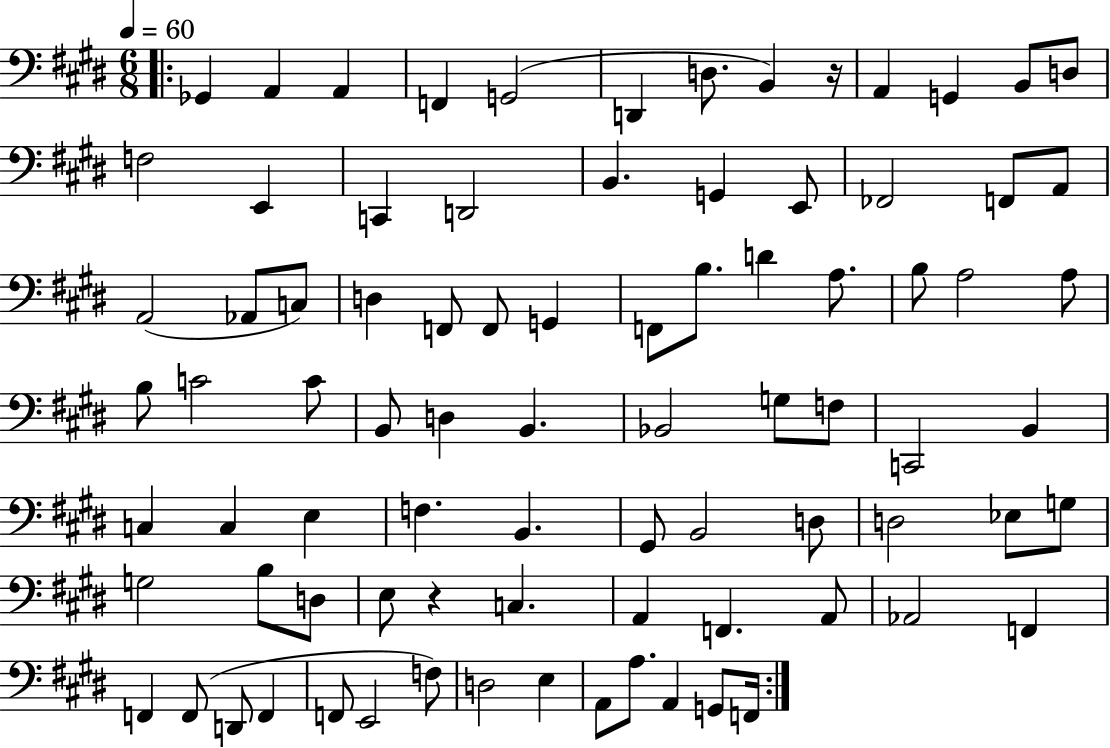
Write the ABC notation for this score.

X:1
T:
M:6/8
L:1/8
Q:1/4=60
K:E clef=bass
|: _G,,2 A,,2 A,,2 | =F,,2 (=G,,4 | =D,,2 =D,3/2 B,,2) z/2 | A,,2 =G,,2 B,, =D, |
=F,4 E,,2 | =C,,2 =D,,4 | B,,3 =G,,2 E,, | _F,,4 =F,, A,, |
(A,,4 _A,, =C,) | =D,2 =F,, =F,, =G,,2 | =F,, B,3/2 =D2 A,3/2 | B, A,4 A, |
B, =C4 =C | B,, =D,2 B,,3 | _B,,4 =G, =F, | =C,,4 B,,2 |
=C,2 =C,2 E,2 | =F,3 B,,3 | G,, B,,4 =D, | =D,4 _E, =G, |
=G,4 B, =D, | E, z2 =C,3 | A,,2 =F,,3 A,, | _A,,4 =F,,2 |
=F,,2 (=F,, =D,, =F,,2 | =F,, E,,4 =F,) | =D,4 E,2 | A,, A,3/2 A,,2 =G,, =F,,/2 :|